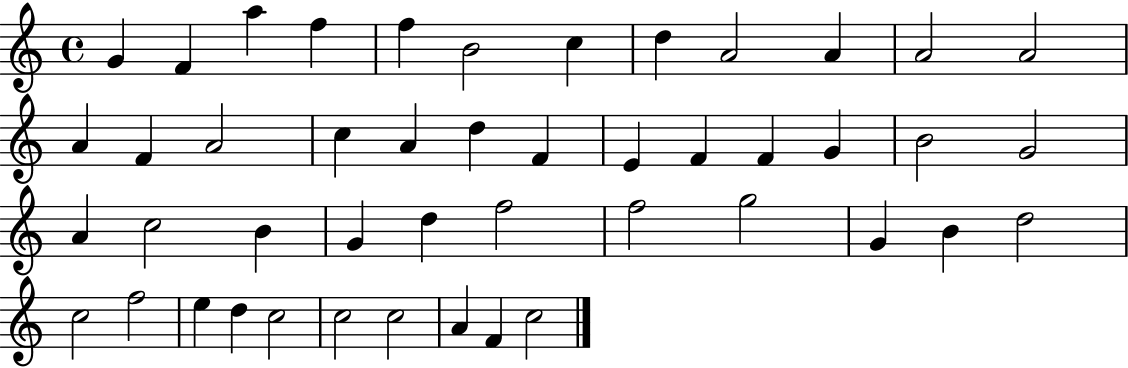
X:1
T:
M:C
L:1/8
K:C
G2 F2 a2 f2 | f2 B4 c2 | d2 A4 A2 | A4 A4 |
A2 F2 A4 | c2 A2 d2 F2 | E2 F2 F2 G2 | B4 G4 |
A2 c4 B2 | G2 d2 f4 | f4 g4 | G2 B2 d4 |
c4 f4 | e2 d2 c4 | c4 c4 | A2 F2 c4 |]